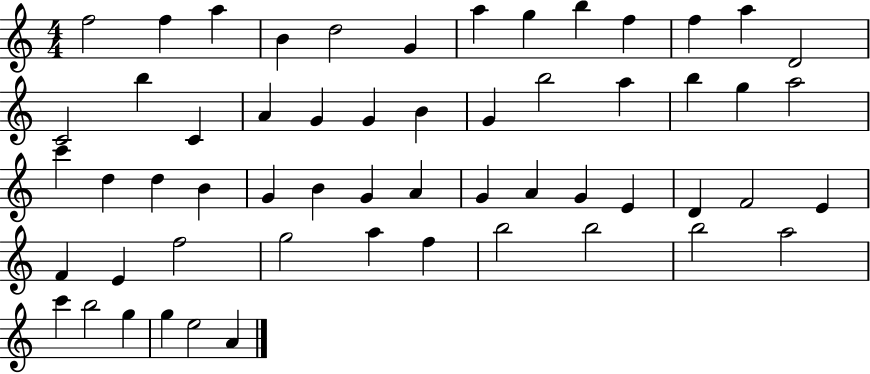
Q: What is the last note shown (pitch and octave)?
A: A4